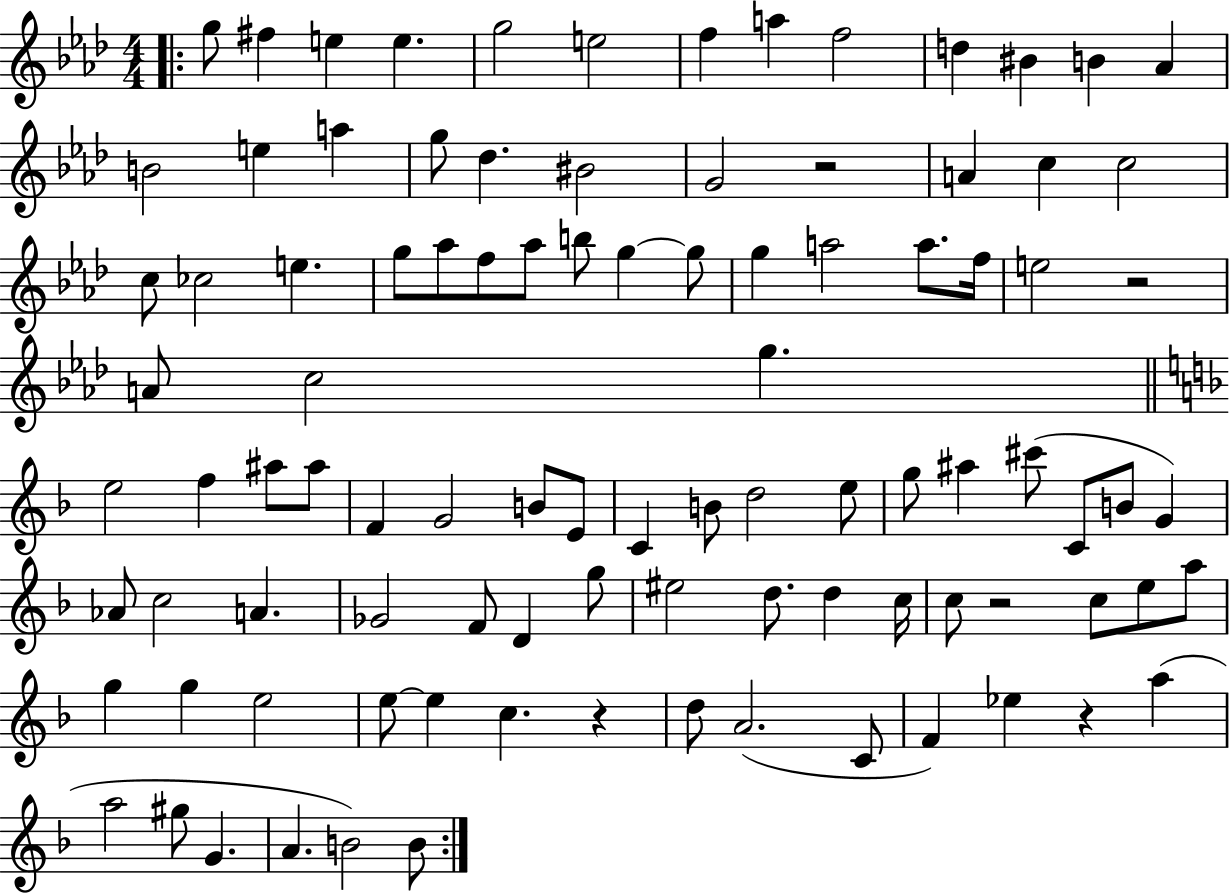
X:1
T:
M:4/4
L:1/8
K:Ab
|: g ^f2 =e2 =e3 | g4 =e4 | f2 =a2 f4 | =d2 ^B2 =B2 A2 |
=B4 =e2 =a2 | g d3 ^B4 | G4 z4 | =A2 c2 c4 |
c _c4 =e3 | g a f a =b g2- g | g2 =a4 =a3/2 f/2 | =e4 z4 |
=A c4 g3 ||
K:F
e4 f2 ^a ^a | F2 G4 =B E | C2 =B d4 e | g ^a2 (^c' =C =B G2) |
_A c4 =A3 | _G4 F D2 =g | ^e4 d3/2 d2 c/2 | c z4 c e a |
g2 g2 e4 | e- e2 c3 z2 | d (A6 C | F2) _e2 z2 (a2 |
a4 ^g =G3 | A3 =B4) =B :|